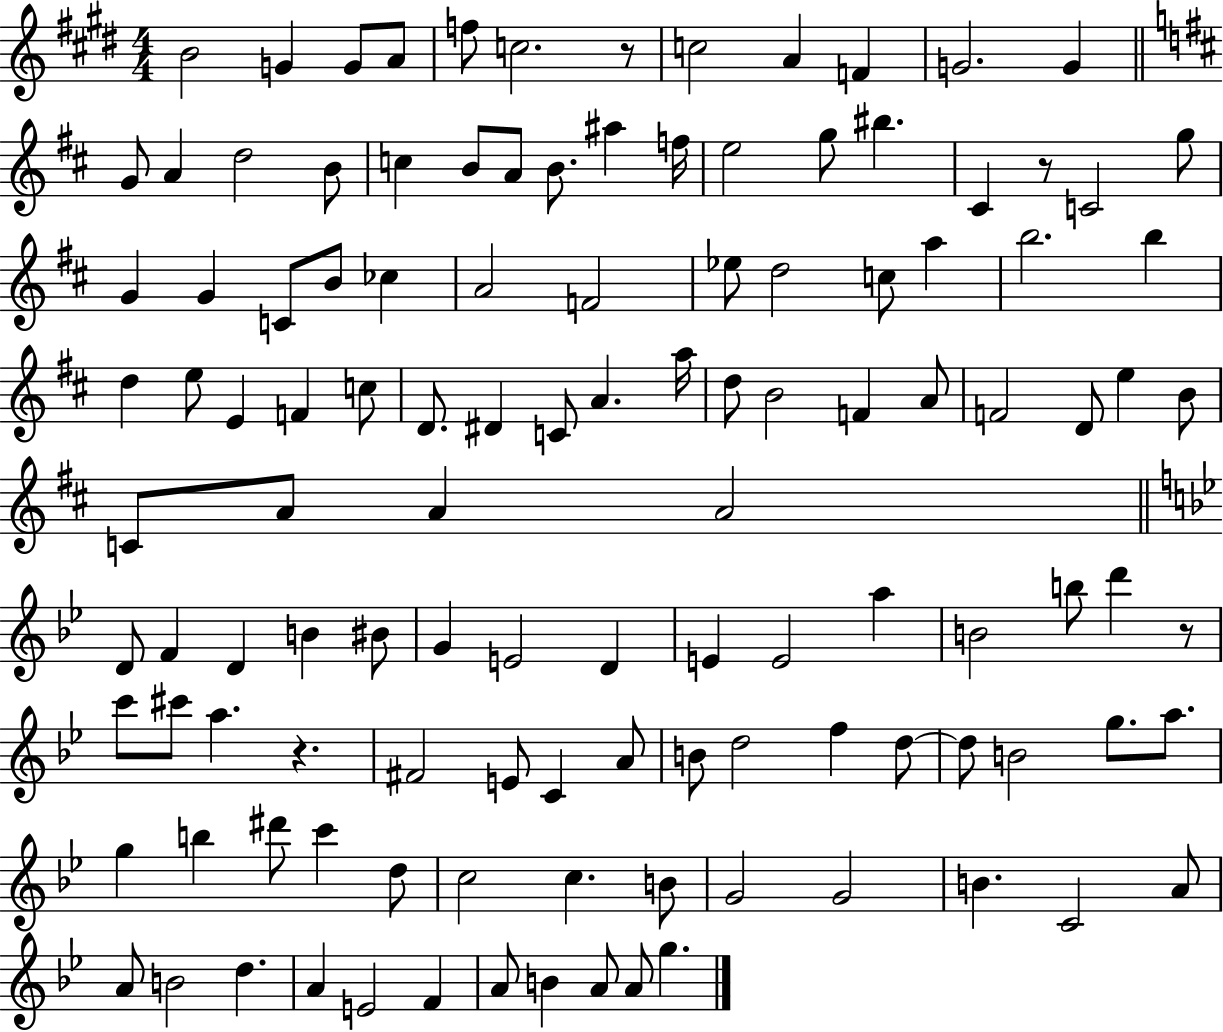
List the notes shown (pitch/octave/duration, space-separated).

B4/h G4/q G4/e A4/e F5/e C5/h. R/e C5/h A4/q F4/q G4/h. G4/q G4/e A4/q D5/h B4/e C5/q B4/e A4/e B4/e. A#5/q F5/s E5/h G5/e B#5/q. C#4/q R/e C4/h G5/e G4/q G4/q C4/e B4/e Cb5/q A4/h F4/h Eb5/e D5/h C5/e A5/q B5/h. B5/q D5/q E5/e E4/q F4/q C5/e D4/e. D#4/q C4/e A4/q. A5/s D5/e B4/h F4/q A4/e F4/h D4/e E5/q B4/e C4/e A4/e A4/q A4/h D4/e F4/q D4/q B4/q B#4/e G4/q E4/h D4/q E4/q E4/h A5/q B4/h B5/e D6/q R/e C6/e C#6/e A5/q. R/q. F#4/h E4/e C4/q A4/e B4/e D5/h F5/q D5/e D5/e B4/h G5/e. A5/e. G5/q B5/q D#6/e C6/q D5/e C5/h C5/q. B4/e G4/h G4/h B4/q. C4/h A4/e A4/e B4/h D5/q. A4/q E4/h F4/q A4/e B4/q A4/e A4/e G5/q.